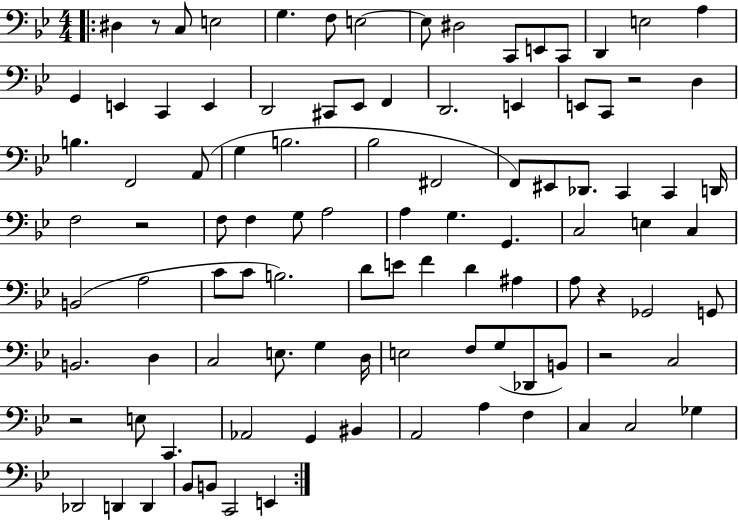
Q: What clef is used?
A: bass